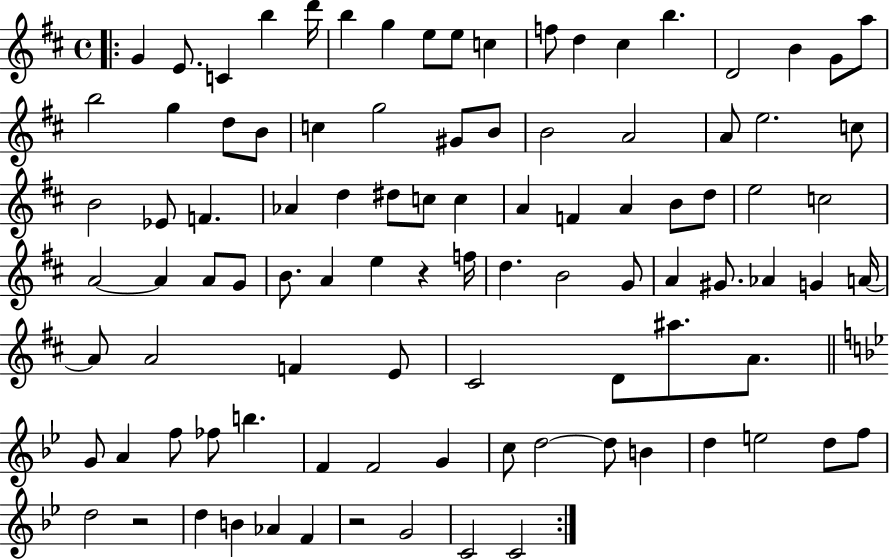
{
  \clef treble
  \time 4/4
  \defaultTimeSignature
  \key d \major
  \repeat volta 2 { \bar ".|:" g'4 e'8. c'4 b''4 d'''16 | b''4 g''4 e''8 e''8 c''4 | f''8 d''4 cis''4 b''4. | d'2 b'4 g'8 a''8 | \break b''2 g''4 d''8 b'8 | c''4 g''2 gis'8 b'8 | b'2 a'2 | a'8 e''2. c''8 | \break b'2 ees'8 f'4. | aes'4 d''4 dis''8 c''8 c''4 | a'4 f'4 a'4 b'8 d''8 | e''2 c''2 | \break a'2~ a'4 a'8 g'8 | b'8. a'4 e''4 r4 f''16 | d''4. b'2 g'8 | a'4 gis'8. aes'4 g'4 a'16~ | \break a'8 a'2 f'4 e'8 | cis'2 d'8 ais''8. a'8. | \bar "||" \break \key bes \major g'8 a'4 f''8 fes''8 b''4. | f'4 f'2 g'4 | c''8 d''2~ d''8 b'4 | d''4 e''2 d''8 f''8 | \break d''2 r2 | d''4 b'4 aes'4 f'4 | r2 g'2 | c'2 c'2 | \break }
}